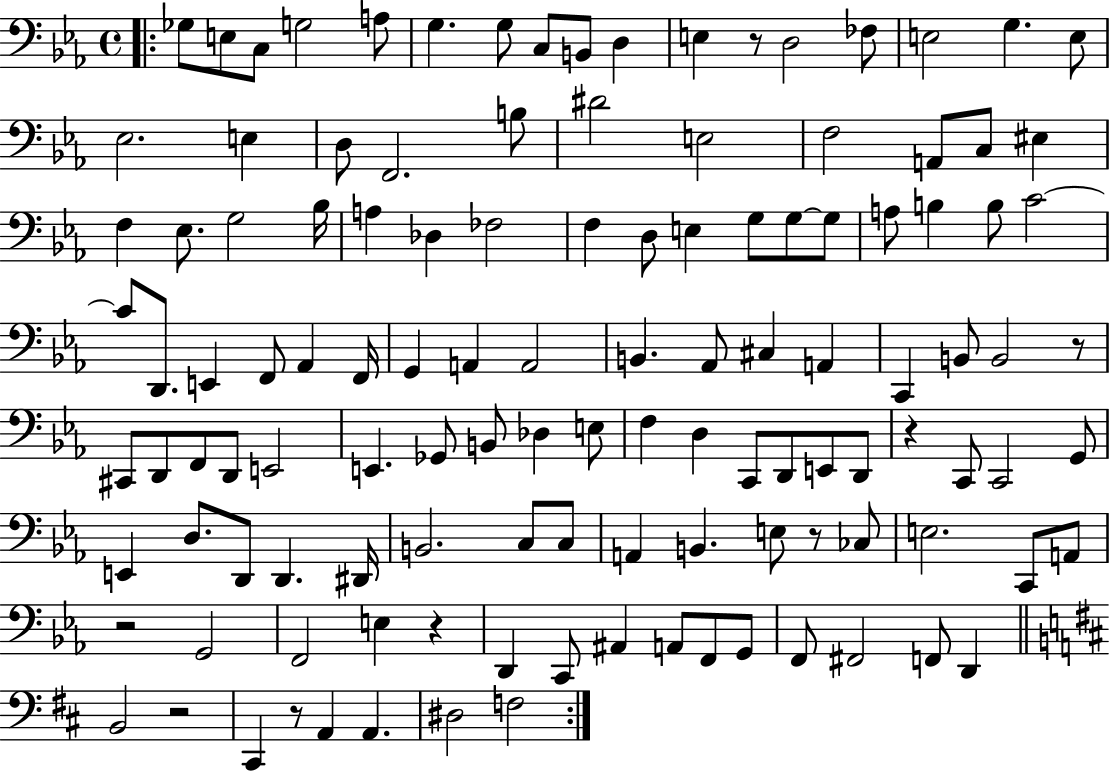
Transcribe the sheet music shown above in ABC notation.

X:1
T:
M:C
L:1/8
K:Eb clef=bass
|: _G, =E, C, =G,4 =A, | G,3 G, C, =B,, D,2 | =E,2 z D,4 _F, | =E,4 G,3 =E, |
E,6 =E,2 | D, F,,6 =B, | ^D4 =E,4 | F,4 =A,, C, ^E,2 |
F,2 E,3/2 G,4 B,/2 | =A,2 _D,2 _F,4 | F,2 D, =E,2 G, G,- G, | =A, =B,2 =B, C4- |
C D,,3/2 =E,,2 F,, A,,2 F,,/2 | G,,2 =A,,2 =A,,4 | =B,,3 A,, ^C,2 =A,,2 | C,,2 =B,, =B,,4 z |
^C,, D,, F,, D,, =E,,4 | =E,,3 _G,, =B,, _D,2 =E, | F,2 D,2 C,, D,, =E,, D,, | z2 C,, C,,4 G,, |
=E,,2 D,3/2 D,, D,,3 ^D,,/2 | =B,,6 C, C, | =A,,2 =B,,3 =E, z _C, | =E,6 C,, =A,, |
z4 G,,4 | F,,4 =E,2 z2 | D,,2 C,, ^A,,2 =A,, F,, G,, | F,, ^F,,4 =F,, D,,2 ||
K:Bm clef=bass
B,,4 z4 | C,,2 z A,,2 A,,3 | ^D,4 =F,4 :|